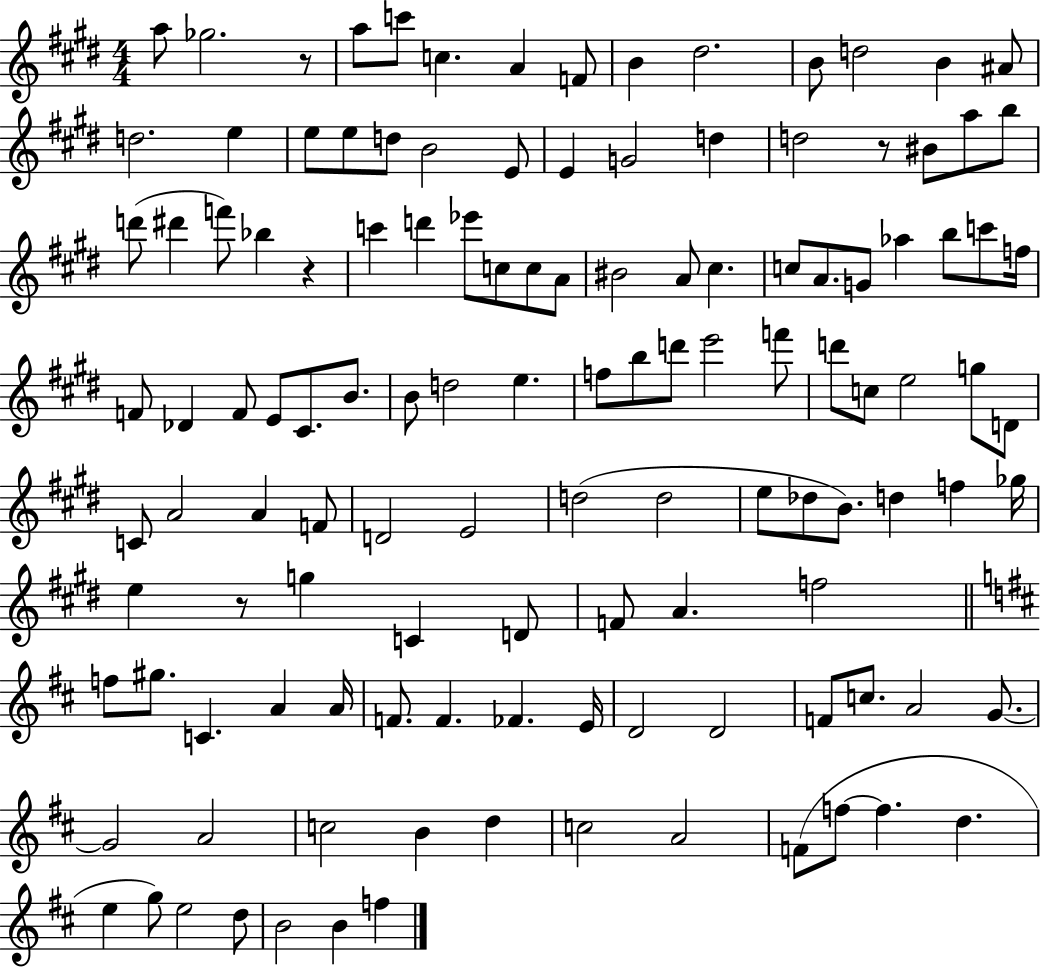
A5/e Gb5/h. R/e A5/e C6/e C5/q. A4/q F4/e B4/q D#5/h. B4/e D5/h B4/q A#4/e D5/h. E5/q E5/e E5/e D5/e B4/h E4/e E4/q G4/h D5/q D5/h R/e B#4/e A5/e B5/e D6/e D#6/q F6/e Bb5/q R/q C6/q D6/q Eb6/e C5/e C5/e A4/e B#4/h A4/e C#5/q. C5/e A4/e. G4/e Ab5/q B5/e C6/e F5/s F4/e Db4/q F4/e E4/e C#4/e. B4/e. B4/e D5/h E5/q. F5/e B5/e D6/e E6/h F6/e D6/e C5/e E5/h G5/e D4/e C4/e A4/h A4/q F4/e D4/h E4/h D5/h D5/h E5/e Db5/e B4/e. D5/q F5/q Gb5/s E5/q R/e G5/q C4/q D4/e F4/e A4/q. F5/h F5/e G#5/e. C4/q. A4/q A4/s F4/e. F4/q. Fb4/q. E4/s D4/h D4/h F4/e C5/e. A4/h G4/e. G4/h A4/h C5/h B4/q D5/q C5/h A4/h F4/e F5/e F5/q. D5/q. E5/q G5/e E5/h D5/e B4/h B4/q F5/q